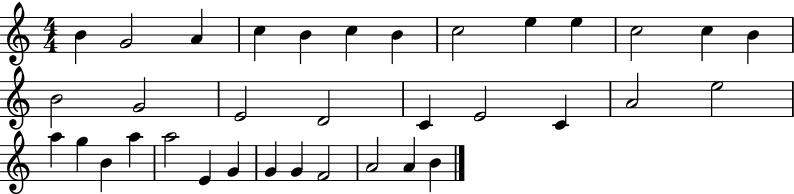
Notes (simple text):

B4/q G4/h A4/q C5/q B4/q C5/q B4/q C5/h E5/q E5/q C5/h C5/q B4/q B4/h G4/h E4/h D4/h C4/q E4/h C4/q A4/h E5/h A5/q G5/q B4/q A5/q A5/h E4/q G4/q G4/q G4/q F4/h A4/h A4/q B4/q